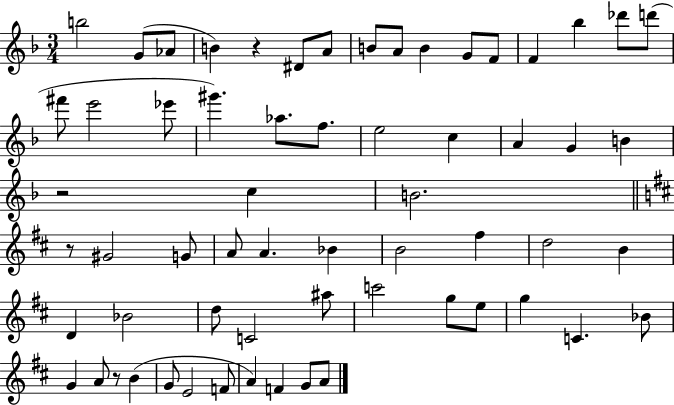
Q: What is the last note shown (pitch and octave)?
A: A4